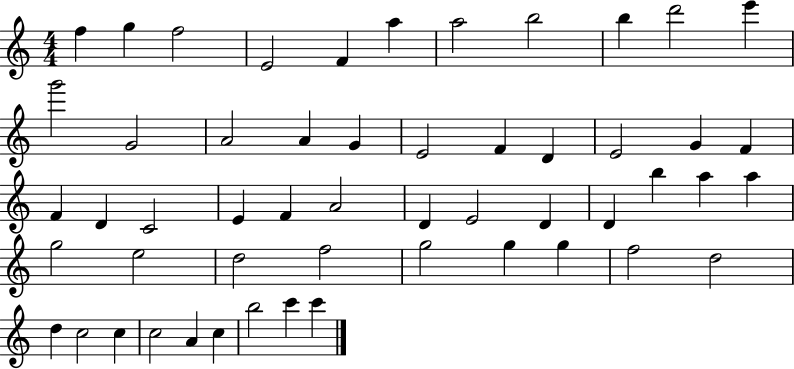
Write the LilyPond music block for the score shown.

{
  \clef treble
  \numericTimeSignature
  \time 4/4
  \key c \major
  f''4 g''4 f''2 | e'2 f'4 a''4 | a''2 b''2 | b''4 d'''2 e'''4 | \break g'''2 g'2 | a'2 a'4 g'4 | e'2 f'4 d'4 | e'2 g'4 f'4 | \break f'4 d'4 c'2 | e'4 f'4 a'2 | d'4 e'2 d'4 | d'4 b''4 a''4 a''4 | \break g''2 e''2 | d''2 f''2 | g''2 g''4 g''4 | f''2 d''2 | \break d''4 c''2 c''4 | c''2 a'4 c''4 | b''2 c'''4 c'''4 | \bar "|."
}